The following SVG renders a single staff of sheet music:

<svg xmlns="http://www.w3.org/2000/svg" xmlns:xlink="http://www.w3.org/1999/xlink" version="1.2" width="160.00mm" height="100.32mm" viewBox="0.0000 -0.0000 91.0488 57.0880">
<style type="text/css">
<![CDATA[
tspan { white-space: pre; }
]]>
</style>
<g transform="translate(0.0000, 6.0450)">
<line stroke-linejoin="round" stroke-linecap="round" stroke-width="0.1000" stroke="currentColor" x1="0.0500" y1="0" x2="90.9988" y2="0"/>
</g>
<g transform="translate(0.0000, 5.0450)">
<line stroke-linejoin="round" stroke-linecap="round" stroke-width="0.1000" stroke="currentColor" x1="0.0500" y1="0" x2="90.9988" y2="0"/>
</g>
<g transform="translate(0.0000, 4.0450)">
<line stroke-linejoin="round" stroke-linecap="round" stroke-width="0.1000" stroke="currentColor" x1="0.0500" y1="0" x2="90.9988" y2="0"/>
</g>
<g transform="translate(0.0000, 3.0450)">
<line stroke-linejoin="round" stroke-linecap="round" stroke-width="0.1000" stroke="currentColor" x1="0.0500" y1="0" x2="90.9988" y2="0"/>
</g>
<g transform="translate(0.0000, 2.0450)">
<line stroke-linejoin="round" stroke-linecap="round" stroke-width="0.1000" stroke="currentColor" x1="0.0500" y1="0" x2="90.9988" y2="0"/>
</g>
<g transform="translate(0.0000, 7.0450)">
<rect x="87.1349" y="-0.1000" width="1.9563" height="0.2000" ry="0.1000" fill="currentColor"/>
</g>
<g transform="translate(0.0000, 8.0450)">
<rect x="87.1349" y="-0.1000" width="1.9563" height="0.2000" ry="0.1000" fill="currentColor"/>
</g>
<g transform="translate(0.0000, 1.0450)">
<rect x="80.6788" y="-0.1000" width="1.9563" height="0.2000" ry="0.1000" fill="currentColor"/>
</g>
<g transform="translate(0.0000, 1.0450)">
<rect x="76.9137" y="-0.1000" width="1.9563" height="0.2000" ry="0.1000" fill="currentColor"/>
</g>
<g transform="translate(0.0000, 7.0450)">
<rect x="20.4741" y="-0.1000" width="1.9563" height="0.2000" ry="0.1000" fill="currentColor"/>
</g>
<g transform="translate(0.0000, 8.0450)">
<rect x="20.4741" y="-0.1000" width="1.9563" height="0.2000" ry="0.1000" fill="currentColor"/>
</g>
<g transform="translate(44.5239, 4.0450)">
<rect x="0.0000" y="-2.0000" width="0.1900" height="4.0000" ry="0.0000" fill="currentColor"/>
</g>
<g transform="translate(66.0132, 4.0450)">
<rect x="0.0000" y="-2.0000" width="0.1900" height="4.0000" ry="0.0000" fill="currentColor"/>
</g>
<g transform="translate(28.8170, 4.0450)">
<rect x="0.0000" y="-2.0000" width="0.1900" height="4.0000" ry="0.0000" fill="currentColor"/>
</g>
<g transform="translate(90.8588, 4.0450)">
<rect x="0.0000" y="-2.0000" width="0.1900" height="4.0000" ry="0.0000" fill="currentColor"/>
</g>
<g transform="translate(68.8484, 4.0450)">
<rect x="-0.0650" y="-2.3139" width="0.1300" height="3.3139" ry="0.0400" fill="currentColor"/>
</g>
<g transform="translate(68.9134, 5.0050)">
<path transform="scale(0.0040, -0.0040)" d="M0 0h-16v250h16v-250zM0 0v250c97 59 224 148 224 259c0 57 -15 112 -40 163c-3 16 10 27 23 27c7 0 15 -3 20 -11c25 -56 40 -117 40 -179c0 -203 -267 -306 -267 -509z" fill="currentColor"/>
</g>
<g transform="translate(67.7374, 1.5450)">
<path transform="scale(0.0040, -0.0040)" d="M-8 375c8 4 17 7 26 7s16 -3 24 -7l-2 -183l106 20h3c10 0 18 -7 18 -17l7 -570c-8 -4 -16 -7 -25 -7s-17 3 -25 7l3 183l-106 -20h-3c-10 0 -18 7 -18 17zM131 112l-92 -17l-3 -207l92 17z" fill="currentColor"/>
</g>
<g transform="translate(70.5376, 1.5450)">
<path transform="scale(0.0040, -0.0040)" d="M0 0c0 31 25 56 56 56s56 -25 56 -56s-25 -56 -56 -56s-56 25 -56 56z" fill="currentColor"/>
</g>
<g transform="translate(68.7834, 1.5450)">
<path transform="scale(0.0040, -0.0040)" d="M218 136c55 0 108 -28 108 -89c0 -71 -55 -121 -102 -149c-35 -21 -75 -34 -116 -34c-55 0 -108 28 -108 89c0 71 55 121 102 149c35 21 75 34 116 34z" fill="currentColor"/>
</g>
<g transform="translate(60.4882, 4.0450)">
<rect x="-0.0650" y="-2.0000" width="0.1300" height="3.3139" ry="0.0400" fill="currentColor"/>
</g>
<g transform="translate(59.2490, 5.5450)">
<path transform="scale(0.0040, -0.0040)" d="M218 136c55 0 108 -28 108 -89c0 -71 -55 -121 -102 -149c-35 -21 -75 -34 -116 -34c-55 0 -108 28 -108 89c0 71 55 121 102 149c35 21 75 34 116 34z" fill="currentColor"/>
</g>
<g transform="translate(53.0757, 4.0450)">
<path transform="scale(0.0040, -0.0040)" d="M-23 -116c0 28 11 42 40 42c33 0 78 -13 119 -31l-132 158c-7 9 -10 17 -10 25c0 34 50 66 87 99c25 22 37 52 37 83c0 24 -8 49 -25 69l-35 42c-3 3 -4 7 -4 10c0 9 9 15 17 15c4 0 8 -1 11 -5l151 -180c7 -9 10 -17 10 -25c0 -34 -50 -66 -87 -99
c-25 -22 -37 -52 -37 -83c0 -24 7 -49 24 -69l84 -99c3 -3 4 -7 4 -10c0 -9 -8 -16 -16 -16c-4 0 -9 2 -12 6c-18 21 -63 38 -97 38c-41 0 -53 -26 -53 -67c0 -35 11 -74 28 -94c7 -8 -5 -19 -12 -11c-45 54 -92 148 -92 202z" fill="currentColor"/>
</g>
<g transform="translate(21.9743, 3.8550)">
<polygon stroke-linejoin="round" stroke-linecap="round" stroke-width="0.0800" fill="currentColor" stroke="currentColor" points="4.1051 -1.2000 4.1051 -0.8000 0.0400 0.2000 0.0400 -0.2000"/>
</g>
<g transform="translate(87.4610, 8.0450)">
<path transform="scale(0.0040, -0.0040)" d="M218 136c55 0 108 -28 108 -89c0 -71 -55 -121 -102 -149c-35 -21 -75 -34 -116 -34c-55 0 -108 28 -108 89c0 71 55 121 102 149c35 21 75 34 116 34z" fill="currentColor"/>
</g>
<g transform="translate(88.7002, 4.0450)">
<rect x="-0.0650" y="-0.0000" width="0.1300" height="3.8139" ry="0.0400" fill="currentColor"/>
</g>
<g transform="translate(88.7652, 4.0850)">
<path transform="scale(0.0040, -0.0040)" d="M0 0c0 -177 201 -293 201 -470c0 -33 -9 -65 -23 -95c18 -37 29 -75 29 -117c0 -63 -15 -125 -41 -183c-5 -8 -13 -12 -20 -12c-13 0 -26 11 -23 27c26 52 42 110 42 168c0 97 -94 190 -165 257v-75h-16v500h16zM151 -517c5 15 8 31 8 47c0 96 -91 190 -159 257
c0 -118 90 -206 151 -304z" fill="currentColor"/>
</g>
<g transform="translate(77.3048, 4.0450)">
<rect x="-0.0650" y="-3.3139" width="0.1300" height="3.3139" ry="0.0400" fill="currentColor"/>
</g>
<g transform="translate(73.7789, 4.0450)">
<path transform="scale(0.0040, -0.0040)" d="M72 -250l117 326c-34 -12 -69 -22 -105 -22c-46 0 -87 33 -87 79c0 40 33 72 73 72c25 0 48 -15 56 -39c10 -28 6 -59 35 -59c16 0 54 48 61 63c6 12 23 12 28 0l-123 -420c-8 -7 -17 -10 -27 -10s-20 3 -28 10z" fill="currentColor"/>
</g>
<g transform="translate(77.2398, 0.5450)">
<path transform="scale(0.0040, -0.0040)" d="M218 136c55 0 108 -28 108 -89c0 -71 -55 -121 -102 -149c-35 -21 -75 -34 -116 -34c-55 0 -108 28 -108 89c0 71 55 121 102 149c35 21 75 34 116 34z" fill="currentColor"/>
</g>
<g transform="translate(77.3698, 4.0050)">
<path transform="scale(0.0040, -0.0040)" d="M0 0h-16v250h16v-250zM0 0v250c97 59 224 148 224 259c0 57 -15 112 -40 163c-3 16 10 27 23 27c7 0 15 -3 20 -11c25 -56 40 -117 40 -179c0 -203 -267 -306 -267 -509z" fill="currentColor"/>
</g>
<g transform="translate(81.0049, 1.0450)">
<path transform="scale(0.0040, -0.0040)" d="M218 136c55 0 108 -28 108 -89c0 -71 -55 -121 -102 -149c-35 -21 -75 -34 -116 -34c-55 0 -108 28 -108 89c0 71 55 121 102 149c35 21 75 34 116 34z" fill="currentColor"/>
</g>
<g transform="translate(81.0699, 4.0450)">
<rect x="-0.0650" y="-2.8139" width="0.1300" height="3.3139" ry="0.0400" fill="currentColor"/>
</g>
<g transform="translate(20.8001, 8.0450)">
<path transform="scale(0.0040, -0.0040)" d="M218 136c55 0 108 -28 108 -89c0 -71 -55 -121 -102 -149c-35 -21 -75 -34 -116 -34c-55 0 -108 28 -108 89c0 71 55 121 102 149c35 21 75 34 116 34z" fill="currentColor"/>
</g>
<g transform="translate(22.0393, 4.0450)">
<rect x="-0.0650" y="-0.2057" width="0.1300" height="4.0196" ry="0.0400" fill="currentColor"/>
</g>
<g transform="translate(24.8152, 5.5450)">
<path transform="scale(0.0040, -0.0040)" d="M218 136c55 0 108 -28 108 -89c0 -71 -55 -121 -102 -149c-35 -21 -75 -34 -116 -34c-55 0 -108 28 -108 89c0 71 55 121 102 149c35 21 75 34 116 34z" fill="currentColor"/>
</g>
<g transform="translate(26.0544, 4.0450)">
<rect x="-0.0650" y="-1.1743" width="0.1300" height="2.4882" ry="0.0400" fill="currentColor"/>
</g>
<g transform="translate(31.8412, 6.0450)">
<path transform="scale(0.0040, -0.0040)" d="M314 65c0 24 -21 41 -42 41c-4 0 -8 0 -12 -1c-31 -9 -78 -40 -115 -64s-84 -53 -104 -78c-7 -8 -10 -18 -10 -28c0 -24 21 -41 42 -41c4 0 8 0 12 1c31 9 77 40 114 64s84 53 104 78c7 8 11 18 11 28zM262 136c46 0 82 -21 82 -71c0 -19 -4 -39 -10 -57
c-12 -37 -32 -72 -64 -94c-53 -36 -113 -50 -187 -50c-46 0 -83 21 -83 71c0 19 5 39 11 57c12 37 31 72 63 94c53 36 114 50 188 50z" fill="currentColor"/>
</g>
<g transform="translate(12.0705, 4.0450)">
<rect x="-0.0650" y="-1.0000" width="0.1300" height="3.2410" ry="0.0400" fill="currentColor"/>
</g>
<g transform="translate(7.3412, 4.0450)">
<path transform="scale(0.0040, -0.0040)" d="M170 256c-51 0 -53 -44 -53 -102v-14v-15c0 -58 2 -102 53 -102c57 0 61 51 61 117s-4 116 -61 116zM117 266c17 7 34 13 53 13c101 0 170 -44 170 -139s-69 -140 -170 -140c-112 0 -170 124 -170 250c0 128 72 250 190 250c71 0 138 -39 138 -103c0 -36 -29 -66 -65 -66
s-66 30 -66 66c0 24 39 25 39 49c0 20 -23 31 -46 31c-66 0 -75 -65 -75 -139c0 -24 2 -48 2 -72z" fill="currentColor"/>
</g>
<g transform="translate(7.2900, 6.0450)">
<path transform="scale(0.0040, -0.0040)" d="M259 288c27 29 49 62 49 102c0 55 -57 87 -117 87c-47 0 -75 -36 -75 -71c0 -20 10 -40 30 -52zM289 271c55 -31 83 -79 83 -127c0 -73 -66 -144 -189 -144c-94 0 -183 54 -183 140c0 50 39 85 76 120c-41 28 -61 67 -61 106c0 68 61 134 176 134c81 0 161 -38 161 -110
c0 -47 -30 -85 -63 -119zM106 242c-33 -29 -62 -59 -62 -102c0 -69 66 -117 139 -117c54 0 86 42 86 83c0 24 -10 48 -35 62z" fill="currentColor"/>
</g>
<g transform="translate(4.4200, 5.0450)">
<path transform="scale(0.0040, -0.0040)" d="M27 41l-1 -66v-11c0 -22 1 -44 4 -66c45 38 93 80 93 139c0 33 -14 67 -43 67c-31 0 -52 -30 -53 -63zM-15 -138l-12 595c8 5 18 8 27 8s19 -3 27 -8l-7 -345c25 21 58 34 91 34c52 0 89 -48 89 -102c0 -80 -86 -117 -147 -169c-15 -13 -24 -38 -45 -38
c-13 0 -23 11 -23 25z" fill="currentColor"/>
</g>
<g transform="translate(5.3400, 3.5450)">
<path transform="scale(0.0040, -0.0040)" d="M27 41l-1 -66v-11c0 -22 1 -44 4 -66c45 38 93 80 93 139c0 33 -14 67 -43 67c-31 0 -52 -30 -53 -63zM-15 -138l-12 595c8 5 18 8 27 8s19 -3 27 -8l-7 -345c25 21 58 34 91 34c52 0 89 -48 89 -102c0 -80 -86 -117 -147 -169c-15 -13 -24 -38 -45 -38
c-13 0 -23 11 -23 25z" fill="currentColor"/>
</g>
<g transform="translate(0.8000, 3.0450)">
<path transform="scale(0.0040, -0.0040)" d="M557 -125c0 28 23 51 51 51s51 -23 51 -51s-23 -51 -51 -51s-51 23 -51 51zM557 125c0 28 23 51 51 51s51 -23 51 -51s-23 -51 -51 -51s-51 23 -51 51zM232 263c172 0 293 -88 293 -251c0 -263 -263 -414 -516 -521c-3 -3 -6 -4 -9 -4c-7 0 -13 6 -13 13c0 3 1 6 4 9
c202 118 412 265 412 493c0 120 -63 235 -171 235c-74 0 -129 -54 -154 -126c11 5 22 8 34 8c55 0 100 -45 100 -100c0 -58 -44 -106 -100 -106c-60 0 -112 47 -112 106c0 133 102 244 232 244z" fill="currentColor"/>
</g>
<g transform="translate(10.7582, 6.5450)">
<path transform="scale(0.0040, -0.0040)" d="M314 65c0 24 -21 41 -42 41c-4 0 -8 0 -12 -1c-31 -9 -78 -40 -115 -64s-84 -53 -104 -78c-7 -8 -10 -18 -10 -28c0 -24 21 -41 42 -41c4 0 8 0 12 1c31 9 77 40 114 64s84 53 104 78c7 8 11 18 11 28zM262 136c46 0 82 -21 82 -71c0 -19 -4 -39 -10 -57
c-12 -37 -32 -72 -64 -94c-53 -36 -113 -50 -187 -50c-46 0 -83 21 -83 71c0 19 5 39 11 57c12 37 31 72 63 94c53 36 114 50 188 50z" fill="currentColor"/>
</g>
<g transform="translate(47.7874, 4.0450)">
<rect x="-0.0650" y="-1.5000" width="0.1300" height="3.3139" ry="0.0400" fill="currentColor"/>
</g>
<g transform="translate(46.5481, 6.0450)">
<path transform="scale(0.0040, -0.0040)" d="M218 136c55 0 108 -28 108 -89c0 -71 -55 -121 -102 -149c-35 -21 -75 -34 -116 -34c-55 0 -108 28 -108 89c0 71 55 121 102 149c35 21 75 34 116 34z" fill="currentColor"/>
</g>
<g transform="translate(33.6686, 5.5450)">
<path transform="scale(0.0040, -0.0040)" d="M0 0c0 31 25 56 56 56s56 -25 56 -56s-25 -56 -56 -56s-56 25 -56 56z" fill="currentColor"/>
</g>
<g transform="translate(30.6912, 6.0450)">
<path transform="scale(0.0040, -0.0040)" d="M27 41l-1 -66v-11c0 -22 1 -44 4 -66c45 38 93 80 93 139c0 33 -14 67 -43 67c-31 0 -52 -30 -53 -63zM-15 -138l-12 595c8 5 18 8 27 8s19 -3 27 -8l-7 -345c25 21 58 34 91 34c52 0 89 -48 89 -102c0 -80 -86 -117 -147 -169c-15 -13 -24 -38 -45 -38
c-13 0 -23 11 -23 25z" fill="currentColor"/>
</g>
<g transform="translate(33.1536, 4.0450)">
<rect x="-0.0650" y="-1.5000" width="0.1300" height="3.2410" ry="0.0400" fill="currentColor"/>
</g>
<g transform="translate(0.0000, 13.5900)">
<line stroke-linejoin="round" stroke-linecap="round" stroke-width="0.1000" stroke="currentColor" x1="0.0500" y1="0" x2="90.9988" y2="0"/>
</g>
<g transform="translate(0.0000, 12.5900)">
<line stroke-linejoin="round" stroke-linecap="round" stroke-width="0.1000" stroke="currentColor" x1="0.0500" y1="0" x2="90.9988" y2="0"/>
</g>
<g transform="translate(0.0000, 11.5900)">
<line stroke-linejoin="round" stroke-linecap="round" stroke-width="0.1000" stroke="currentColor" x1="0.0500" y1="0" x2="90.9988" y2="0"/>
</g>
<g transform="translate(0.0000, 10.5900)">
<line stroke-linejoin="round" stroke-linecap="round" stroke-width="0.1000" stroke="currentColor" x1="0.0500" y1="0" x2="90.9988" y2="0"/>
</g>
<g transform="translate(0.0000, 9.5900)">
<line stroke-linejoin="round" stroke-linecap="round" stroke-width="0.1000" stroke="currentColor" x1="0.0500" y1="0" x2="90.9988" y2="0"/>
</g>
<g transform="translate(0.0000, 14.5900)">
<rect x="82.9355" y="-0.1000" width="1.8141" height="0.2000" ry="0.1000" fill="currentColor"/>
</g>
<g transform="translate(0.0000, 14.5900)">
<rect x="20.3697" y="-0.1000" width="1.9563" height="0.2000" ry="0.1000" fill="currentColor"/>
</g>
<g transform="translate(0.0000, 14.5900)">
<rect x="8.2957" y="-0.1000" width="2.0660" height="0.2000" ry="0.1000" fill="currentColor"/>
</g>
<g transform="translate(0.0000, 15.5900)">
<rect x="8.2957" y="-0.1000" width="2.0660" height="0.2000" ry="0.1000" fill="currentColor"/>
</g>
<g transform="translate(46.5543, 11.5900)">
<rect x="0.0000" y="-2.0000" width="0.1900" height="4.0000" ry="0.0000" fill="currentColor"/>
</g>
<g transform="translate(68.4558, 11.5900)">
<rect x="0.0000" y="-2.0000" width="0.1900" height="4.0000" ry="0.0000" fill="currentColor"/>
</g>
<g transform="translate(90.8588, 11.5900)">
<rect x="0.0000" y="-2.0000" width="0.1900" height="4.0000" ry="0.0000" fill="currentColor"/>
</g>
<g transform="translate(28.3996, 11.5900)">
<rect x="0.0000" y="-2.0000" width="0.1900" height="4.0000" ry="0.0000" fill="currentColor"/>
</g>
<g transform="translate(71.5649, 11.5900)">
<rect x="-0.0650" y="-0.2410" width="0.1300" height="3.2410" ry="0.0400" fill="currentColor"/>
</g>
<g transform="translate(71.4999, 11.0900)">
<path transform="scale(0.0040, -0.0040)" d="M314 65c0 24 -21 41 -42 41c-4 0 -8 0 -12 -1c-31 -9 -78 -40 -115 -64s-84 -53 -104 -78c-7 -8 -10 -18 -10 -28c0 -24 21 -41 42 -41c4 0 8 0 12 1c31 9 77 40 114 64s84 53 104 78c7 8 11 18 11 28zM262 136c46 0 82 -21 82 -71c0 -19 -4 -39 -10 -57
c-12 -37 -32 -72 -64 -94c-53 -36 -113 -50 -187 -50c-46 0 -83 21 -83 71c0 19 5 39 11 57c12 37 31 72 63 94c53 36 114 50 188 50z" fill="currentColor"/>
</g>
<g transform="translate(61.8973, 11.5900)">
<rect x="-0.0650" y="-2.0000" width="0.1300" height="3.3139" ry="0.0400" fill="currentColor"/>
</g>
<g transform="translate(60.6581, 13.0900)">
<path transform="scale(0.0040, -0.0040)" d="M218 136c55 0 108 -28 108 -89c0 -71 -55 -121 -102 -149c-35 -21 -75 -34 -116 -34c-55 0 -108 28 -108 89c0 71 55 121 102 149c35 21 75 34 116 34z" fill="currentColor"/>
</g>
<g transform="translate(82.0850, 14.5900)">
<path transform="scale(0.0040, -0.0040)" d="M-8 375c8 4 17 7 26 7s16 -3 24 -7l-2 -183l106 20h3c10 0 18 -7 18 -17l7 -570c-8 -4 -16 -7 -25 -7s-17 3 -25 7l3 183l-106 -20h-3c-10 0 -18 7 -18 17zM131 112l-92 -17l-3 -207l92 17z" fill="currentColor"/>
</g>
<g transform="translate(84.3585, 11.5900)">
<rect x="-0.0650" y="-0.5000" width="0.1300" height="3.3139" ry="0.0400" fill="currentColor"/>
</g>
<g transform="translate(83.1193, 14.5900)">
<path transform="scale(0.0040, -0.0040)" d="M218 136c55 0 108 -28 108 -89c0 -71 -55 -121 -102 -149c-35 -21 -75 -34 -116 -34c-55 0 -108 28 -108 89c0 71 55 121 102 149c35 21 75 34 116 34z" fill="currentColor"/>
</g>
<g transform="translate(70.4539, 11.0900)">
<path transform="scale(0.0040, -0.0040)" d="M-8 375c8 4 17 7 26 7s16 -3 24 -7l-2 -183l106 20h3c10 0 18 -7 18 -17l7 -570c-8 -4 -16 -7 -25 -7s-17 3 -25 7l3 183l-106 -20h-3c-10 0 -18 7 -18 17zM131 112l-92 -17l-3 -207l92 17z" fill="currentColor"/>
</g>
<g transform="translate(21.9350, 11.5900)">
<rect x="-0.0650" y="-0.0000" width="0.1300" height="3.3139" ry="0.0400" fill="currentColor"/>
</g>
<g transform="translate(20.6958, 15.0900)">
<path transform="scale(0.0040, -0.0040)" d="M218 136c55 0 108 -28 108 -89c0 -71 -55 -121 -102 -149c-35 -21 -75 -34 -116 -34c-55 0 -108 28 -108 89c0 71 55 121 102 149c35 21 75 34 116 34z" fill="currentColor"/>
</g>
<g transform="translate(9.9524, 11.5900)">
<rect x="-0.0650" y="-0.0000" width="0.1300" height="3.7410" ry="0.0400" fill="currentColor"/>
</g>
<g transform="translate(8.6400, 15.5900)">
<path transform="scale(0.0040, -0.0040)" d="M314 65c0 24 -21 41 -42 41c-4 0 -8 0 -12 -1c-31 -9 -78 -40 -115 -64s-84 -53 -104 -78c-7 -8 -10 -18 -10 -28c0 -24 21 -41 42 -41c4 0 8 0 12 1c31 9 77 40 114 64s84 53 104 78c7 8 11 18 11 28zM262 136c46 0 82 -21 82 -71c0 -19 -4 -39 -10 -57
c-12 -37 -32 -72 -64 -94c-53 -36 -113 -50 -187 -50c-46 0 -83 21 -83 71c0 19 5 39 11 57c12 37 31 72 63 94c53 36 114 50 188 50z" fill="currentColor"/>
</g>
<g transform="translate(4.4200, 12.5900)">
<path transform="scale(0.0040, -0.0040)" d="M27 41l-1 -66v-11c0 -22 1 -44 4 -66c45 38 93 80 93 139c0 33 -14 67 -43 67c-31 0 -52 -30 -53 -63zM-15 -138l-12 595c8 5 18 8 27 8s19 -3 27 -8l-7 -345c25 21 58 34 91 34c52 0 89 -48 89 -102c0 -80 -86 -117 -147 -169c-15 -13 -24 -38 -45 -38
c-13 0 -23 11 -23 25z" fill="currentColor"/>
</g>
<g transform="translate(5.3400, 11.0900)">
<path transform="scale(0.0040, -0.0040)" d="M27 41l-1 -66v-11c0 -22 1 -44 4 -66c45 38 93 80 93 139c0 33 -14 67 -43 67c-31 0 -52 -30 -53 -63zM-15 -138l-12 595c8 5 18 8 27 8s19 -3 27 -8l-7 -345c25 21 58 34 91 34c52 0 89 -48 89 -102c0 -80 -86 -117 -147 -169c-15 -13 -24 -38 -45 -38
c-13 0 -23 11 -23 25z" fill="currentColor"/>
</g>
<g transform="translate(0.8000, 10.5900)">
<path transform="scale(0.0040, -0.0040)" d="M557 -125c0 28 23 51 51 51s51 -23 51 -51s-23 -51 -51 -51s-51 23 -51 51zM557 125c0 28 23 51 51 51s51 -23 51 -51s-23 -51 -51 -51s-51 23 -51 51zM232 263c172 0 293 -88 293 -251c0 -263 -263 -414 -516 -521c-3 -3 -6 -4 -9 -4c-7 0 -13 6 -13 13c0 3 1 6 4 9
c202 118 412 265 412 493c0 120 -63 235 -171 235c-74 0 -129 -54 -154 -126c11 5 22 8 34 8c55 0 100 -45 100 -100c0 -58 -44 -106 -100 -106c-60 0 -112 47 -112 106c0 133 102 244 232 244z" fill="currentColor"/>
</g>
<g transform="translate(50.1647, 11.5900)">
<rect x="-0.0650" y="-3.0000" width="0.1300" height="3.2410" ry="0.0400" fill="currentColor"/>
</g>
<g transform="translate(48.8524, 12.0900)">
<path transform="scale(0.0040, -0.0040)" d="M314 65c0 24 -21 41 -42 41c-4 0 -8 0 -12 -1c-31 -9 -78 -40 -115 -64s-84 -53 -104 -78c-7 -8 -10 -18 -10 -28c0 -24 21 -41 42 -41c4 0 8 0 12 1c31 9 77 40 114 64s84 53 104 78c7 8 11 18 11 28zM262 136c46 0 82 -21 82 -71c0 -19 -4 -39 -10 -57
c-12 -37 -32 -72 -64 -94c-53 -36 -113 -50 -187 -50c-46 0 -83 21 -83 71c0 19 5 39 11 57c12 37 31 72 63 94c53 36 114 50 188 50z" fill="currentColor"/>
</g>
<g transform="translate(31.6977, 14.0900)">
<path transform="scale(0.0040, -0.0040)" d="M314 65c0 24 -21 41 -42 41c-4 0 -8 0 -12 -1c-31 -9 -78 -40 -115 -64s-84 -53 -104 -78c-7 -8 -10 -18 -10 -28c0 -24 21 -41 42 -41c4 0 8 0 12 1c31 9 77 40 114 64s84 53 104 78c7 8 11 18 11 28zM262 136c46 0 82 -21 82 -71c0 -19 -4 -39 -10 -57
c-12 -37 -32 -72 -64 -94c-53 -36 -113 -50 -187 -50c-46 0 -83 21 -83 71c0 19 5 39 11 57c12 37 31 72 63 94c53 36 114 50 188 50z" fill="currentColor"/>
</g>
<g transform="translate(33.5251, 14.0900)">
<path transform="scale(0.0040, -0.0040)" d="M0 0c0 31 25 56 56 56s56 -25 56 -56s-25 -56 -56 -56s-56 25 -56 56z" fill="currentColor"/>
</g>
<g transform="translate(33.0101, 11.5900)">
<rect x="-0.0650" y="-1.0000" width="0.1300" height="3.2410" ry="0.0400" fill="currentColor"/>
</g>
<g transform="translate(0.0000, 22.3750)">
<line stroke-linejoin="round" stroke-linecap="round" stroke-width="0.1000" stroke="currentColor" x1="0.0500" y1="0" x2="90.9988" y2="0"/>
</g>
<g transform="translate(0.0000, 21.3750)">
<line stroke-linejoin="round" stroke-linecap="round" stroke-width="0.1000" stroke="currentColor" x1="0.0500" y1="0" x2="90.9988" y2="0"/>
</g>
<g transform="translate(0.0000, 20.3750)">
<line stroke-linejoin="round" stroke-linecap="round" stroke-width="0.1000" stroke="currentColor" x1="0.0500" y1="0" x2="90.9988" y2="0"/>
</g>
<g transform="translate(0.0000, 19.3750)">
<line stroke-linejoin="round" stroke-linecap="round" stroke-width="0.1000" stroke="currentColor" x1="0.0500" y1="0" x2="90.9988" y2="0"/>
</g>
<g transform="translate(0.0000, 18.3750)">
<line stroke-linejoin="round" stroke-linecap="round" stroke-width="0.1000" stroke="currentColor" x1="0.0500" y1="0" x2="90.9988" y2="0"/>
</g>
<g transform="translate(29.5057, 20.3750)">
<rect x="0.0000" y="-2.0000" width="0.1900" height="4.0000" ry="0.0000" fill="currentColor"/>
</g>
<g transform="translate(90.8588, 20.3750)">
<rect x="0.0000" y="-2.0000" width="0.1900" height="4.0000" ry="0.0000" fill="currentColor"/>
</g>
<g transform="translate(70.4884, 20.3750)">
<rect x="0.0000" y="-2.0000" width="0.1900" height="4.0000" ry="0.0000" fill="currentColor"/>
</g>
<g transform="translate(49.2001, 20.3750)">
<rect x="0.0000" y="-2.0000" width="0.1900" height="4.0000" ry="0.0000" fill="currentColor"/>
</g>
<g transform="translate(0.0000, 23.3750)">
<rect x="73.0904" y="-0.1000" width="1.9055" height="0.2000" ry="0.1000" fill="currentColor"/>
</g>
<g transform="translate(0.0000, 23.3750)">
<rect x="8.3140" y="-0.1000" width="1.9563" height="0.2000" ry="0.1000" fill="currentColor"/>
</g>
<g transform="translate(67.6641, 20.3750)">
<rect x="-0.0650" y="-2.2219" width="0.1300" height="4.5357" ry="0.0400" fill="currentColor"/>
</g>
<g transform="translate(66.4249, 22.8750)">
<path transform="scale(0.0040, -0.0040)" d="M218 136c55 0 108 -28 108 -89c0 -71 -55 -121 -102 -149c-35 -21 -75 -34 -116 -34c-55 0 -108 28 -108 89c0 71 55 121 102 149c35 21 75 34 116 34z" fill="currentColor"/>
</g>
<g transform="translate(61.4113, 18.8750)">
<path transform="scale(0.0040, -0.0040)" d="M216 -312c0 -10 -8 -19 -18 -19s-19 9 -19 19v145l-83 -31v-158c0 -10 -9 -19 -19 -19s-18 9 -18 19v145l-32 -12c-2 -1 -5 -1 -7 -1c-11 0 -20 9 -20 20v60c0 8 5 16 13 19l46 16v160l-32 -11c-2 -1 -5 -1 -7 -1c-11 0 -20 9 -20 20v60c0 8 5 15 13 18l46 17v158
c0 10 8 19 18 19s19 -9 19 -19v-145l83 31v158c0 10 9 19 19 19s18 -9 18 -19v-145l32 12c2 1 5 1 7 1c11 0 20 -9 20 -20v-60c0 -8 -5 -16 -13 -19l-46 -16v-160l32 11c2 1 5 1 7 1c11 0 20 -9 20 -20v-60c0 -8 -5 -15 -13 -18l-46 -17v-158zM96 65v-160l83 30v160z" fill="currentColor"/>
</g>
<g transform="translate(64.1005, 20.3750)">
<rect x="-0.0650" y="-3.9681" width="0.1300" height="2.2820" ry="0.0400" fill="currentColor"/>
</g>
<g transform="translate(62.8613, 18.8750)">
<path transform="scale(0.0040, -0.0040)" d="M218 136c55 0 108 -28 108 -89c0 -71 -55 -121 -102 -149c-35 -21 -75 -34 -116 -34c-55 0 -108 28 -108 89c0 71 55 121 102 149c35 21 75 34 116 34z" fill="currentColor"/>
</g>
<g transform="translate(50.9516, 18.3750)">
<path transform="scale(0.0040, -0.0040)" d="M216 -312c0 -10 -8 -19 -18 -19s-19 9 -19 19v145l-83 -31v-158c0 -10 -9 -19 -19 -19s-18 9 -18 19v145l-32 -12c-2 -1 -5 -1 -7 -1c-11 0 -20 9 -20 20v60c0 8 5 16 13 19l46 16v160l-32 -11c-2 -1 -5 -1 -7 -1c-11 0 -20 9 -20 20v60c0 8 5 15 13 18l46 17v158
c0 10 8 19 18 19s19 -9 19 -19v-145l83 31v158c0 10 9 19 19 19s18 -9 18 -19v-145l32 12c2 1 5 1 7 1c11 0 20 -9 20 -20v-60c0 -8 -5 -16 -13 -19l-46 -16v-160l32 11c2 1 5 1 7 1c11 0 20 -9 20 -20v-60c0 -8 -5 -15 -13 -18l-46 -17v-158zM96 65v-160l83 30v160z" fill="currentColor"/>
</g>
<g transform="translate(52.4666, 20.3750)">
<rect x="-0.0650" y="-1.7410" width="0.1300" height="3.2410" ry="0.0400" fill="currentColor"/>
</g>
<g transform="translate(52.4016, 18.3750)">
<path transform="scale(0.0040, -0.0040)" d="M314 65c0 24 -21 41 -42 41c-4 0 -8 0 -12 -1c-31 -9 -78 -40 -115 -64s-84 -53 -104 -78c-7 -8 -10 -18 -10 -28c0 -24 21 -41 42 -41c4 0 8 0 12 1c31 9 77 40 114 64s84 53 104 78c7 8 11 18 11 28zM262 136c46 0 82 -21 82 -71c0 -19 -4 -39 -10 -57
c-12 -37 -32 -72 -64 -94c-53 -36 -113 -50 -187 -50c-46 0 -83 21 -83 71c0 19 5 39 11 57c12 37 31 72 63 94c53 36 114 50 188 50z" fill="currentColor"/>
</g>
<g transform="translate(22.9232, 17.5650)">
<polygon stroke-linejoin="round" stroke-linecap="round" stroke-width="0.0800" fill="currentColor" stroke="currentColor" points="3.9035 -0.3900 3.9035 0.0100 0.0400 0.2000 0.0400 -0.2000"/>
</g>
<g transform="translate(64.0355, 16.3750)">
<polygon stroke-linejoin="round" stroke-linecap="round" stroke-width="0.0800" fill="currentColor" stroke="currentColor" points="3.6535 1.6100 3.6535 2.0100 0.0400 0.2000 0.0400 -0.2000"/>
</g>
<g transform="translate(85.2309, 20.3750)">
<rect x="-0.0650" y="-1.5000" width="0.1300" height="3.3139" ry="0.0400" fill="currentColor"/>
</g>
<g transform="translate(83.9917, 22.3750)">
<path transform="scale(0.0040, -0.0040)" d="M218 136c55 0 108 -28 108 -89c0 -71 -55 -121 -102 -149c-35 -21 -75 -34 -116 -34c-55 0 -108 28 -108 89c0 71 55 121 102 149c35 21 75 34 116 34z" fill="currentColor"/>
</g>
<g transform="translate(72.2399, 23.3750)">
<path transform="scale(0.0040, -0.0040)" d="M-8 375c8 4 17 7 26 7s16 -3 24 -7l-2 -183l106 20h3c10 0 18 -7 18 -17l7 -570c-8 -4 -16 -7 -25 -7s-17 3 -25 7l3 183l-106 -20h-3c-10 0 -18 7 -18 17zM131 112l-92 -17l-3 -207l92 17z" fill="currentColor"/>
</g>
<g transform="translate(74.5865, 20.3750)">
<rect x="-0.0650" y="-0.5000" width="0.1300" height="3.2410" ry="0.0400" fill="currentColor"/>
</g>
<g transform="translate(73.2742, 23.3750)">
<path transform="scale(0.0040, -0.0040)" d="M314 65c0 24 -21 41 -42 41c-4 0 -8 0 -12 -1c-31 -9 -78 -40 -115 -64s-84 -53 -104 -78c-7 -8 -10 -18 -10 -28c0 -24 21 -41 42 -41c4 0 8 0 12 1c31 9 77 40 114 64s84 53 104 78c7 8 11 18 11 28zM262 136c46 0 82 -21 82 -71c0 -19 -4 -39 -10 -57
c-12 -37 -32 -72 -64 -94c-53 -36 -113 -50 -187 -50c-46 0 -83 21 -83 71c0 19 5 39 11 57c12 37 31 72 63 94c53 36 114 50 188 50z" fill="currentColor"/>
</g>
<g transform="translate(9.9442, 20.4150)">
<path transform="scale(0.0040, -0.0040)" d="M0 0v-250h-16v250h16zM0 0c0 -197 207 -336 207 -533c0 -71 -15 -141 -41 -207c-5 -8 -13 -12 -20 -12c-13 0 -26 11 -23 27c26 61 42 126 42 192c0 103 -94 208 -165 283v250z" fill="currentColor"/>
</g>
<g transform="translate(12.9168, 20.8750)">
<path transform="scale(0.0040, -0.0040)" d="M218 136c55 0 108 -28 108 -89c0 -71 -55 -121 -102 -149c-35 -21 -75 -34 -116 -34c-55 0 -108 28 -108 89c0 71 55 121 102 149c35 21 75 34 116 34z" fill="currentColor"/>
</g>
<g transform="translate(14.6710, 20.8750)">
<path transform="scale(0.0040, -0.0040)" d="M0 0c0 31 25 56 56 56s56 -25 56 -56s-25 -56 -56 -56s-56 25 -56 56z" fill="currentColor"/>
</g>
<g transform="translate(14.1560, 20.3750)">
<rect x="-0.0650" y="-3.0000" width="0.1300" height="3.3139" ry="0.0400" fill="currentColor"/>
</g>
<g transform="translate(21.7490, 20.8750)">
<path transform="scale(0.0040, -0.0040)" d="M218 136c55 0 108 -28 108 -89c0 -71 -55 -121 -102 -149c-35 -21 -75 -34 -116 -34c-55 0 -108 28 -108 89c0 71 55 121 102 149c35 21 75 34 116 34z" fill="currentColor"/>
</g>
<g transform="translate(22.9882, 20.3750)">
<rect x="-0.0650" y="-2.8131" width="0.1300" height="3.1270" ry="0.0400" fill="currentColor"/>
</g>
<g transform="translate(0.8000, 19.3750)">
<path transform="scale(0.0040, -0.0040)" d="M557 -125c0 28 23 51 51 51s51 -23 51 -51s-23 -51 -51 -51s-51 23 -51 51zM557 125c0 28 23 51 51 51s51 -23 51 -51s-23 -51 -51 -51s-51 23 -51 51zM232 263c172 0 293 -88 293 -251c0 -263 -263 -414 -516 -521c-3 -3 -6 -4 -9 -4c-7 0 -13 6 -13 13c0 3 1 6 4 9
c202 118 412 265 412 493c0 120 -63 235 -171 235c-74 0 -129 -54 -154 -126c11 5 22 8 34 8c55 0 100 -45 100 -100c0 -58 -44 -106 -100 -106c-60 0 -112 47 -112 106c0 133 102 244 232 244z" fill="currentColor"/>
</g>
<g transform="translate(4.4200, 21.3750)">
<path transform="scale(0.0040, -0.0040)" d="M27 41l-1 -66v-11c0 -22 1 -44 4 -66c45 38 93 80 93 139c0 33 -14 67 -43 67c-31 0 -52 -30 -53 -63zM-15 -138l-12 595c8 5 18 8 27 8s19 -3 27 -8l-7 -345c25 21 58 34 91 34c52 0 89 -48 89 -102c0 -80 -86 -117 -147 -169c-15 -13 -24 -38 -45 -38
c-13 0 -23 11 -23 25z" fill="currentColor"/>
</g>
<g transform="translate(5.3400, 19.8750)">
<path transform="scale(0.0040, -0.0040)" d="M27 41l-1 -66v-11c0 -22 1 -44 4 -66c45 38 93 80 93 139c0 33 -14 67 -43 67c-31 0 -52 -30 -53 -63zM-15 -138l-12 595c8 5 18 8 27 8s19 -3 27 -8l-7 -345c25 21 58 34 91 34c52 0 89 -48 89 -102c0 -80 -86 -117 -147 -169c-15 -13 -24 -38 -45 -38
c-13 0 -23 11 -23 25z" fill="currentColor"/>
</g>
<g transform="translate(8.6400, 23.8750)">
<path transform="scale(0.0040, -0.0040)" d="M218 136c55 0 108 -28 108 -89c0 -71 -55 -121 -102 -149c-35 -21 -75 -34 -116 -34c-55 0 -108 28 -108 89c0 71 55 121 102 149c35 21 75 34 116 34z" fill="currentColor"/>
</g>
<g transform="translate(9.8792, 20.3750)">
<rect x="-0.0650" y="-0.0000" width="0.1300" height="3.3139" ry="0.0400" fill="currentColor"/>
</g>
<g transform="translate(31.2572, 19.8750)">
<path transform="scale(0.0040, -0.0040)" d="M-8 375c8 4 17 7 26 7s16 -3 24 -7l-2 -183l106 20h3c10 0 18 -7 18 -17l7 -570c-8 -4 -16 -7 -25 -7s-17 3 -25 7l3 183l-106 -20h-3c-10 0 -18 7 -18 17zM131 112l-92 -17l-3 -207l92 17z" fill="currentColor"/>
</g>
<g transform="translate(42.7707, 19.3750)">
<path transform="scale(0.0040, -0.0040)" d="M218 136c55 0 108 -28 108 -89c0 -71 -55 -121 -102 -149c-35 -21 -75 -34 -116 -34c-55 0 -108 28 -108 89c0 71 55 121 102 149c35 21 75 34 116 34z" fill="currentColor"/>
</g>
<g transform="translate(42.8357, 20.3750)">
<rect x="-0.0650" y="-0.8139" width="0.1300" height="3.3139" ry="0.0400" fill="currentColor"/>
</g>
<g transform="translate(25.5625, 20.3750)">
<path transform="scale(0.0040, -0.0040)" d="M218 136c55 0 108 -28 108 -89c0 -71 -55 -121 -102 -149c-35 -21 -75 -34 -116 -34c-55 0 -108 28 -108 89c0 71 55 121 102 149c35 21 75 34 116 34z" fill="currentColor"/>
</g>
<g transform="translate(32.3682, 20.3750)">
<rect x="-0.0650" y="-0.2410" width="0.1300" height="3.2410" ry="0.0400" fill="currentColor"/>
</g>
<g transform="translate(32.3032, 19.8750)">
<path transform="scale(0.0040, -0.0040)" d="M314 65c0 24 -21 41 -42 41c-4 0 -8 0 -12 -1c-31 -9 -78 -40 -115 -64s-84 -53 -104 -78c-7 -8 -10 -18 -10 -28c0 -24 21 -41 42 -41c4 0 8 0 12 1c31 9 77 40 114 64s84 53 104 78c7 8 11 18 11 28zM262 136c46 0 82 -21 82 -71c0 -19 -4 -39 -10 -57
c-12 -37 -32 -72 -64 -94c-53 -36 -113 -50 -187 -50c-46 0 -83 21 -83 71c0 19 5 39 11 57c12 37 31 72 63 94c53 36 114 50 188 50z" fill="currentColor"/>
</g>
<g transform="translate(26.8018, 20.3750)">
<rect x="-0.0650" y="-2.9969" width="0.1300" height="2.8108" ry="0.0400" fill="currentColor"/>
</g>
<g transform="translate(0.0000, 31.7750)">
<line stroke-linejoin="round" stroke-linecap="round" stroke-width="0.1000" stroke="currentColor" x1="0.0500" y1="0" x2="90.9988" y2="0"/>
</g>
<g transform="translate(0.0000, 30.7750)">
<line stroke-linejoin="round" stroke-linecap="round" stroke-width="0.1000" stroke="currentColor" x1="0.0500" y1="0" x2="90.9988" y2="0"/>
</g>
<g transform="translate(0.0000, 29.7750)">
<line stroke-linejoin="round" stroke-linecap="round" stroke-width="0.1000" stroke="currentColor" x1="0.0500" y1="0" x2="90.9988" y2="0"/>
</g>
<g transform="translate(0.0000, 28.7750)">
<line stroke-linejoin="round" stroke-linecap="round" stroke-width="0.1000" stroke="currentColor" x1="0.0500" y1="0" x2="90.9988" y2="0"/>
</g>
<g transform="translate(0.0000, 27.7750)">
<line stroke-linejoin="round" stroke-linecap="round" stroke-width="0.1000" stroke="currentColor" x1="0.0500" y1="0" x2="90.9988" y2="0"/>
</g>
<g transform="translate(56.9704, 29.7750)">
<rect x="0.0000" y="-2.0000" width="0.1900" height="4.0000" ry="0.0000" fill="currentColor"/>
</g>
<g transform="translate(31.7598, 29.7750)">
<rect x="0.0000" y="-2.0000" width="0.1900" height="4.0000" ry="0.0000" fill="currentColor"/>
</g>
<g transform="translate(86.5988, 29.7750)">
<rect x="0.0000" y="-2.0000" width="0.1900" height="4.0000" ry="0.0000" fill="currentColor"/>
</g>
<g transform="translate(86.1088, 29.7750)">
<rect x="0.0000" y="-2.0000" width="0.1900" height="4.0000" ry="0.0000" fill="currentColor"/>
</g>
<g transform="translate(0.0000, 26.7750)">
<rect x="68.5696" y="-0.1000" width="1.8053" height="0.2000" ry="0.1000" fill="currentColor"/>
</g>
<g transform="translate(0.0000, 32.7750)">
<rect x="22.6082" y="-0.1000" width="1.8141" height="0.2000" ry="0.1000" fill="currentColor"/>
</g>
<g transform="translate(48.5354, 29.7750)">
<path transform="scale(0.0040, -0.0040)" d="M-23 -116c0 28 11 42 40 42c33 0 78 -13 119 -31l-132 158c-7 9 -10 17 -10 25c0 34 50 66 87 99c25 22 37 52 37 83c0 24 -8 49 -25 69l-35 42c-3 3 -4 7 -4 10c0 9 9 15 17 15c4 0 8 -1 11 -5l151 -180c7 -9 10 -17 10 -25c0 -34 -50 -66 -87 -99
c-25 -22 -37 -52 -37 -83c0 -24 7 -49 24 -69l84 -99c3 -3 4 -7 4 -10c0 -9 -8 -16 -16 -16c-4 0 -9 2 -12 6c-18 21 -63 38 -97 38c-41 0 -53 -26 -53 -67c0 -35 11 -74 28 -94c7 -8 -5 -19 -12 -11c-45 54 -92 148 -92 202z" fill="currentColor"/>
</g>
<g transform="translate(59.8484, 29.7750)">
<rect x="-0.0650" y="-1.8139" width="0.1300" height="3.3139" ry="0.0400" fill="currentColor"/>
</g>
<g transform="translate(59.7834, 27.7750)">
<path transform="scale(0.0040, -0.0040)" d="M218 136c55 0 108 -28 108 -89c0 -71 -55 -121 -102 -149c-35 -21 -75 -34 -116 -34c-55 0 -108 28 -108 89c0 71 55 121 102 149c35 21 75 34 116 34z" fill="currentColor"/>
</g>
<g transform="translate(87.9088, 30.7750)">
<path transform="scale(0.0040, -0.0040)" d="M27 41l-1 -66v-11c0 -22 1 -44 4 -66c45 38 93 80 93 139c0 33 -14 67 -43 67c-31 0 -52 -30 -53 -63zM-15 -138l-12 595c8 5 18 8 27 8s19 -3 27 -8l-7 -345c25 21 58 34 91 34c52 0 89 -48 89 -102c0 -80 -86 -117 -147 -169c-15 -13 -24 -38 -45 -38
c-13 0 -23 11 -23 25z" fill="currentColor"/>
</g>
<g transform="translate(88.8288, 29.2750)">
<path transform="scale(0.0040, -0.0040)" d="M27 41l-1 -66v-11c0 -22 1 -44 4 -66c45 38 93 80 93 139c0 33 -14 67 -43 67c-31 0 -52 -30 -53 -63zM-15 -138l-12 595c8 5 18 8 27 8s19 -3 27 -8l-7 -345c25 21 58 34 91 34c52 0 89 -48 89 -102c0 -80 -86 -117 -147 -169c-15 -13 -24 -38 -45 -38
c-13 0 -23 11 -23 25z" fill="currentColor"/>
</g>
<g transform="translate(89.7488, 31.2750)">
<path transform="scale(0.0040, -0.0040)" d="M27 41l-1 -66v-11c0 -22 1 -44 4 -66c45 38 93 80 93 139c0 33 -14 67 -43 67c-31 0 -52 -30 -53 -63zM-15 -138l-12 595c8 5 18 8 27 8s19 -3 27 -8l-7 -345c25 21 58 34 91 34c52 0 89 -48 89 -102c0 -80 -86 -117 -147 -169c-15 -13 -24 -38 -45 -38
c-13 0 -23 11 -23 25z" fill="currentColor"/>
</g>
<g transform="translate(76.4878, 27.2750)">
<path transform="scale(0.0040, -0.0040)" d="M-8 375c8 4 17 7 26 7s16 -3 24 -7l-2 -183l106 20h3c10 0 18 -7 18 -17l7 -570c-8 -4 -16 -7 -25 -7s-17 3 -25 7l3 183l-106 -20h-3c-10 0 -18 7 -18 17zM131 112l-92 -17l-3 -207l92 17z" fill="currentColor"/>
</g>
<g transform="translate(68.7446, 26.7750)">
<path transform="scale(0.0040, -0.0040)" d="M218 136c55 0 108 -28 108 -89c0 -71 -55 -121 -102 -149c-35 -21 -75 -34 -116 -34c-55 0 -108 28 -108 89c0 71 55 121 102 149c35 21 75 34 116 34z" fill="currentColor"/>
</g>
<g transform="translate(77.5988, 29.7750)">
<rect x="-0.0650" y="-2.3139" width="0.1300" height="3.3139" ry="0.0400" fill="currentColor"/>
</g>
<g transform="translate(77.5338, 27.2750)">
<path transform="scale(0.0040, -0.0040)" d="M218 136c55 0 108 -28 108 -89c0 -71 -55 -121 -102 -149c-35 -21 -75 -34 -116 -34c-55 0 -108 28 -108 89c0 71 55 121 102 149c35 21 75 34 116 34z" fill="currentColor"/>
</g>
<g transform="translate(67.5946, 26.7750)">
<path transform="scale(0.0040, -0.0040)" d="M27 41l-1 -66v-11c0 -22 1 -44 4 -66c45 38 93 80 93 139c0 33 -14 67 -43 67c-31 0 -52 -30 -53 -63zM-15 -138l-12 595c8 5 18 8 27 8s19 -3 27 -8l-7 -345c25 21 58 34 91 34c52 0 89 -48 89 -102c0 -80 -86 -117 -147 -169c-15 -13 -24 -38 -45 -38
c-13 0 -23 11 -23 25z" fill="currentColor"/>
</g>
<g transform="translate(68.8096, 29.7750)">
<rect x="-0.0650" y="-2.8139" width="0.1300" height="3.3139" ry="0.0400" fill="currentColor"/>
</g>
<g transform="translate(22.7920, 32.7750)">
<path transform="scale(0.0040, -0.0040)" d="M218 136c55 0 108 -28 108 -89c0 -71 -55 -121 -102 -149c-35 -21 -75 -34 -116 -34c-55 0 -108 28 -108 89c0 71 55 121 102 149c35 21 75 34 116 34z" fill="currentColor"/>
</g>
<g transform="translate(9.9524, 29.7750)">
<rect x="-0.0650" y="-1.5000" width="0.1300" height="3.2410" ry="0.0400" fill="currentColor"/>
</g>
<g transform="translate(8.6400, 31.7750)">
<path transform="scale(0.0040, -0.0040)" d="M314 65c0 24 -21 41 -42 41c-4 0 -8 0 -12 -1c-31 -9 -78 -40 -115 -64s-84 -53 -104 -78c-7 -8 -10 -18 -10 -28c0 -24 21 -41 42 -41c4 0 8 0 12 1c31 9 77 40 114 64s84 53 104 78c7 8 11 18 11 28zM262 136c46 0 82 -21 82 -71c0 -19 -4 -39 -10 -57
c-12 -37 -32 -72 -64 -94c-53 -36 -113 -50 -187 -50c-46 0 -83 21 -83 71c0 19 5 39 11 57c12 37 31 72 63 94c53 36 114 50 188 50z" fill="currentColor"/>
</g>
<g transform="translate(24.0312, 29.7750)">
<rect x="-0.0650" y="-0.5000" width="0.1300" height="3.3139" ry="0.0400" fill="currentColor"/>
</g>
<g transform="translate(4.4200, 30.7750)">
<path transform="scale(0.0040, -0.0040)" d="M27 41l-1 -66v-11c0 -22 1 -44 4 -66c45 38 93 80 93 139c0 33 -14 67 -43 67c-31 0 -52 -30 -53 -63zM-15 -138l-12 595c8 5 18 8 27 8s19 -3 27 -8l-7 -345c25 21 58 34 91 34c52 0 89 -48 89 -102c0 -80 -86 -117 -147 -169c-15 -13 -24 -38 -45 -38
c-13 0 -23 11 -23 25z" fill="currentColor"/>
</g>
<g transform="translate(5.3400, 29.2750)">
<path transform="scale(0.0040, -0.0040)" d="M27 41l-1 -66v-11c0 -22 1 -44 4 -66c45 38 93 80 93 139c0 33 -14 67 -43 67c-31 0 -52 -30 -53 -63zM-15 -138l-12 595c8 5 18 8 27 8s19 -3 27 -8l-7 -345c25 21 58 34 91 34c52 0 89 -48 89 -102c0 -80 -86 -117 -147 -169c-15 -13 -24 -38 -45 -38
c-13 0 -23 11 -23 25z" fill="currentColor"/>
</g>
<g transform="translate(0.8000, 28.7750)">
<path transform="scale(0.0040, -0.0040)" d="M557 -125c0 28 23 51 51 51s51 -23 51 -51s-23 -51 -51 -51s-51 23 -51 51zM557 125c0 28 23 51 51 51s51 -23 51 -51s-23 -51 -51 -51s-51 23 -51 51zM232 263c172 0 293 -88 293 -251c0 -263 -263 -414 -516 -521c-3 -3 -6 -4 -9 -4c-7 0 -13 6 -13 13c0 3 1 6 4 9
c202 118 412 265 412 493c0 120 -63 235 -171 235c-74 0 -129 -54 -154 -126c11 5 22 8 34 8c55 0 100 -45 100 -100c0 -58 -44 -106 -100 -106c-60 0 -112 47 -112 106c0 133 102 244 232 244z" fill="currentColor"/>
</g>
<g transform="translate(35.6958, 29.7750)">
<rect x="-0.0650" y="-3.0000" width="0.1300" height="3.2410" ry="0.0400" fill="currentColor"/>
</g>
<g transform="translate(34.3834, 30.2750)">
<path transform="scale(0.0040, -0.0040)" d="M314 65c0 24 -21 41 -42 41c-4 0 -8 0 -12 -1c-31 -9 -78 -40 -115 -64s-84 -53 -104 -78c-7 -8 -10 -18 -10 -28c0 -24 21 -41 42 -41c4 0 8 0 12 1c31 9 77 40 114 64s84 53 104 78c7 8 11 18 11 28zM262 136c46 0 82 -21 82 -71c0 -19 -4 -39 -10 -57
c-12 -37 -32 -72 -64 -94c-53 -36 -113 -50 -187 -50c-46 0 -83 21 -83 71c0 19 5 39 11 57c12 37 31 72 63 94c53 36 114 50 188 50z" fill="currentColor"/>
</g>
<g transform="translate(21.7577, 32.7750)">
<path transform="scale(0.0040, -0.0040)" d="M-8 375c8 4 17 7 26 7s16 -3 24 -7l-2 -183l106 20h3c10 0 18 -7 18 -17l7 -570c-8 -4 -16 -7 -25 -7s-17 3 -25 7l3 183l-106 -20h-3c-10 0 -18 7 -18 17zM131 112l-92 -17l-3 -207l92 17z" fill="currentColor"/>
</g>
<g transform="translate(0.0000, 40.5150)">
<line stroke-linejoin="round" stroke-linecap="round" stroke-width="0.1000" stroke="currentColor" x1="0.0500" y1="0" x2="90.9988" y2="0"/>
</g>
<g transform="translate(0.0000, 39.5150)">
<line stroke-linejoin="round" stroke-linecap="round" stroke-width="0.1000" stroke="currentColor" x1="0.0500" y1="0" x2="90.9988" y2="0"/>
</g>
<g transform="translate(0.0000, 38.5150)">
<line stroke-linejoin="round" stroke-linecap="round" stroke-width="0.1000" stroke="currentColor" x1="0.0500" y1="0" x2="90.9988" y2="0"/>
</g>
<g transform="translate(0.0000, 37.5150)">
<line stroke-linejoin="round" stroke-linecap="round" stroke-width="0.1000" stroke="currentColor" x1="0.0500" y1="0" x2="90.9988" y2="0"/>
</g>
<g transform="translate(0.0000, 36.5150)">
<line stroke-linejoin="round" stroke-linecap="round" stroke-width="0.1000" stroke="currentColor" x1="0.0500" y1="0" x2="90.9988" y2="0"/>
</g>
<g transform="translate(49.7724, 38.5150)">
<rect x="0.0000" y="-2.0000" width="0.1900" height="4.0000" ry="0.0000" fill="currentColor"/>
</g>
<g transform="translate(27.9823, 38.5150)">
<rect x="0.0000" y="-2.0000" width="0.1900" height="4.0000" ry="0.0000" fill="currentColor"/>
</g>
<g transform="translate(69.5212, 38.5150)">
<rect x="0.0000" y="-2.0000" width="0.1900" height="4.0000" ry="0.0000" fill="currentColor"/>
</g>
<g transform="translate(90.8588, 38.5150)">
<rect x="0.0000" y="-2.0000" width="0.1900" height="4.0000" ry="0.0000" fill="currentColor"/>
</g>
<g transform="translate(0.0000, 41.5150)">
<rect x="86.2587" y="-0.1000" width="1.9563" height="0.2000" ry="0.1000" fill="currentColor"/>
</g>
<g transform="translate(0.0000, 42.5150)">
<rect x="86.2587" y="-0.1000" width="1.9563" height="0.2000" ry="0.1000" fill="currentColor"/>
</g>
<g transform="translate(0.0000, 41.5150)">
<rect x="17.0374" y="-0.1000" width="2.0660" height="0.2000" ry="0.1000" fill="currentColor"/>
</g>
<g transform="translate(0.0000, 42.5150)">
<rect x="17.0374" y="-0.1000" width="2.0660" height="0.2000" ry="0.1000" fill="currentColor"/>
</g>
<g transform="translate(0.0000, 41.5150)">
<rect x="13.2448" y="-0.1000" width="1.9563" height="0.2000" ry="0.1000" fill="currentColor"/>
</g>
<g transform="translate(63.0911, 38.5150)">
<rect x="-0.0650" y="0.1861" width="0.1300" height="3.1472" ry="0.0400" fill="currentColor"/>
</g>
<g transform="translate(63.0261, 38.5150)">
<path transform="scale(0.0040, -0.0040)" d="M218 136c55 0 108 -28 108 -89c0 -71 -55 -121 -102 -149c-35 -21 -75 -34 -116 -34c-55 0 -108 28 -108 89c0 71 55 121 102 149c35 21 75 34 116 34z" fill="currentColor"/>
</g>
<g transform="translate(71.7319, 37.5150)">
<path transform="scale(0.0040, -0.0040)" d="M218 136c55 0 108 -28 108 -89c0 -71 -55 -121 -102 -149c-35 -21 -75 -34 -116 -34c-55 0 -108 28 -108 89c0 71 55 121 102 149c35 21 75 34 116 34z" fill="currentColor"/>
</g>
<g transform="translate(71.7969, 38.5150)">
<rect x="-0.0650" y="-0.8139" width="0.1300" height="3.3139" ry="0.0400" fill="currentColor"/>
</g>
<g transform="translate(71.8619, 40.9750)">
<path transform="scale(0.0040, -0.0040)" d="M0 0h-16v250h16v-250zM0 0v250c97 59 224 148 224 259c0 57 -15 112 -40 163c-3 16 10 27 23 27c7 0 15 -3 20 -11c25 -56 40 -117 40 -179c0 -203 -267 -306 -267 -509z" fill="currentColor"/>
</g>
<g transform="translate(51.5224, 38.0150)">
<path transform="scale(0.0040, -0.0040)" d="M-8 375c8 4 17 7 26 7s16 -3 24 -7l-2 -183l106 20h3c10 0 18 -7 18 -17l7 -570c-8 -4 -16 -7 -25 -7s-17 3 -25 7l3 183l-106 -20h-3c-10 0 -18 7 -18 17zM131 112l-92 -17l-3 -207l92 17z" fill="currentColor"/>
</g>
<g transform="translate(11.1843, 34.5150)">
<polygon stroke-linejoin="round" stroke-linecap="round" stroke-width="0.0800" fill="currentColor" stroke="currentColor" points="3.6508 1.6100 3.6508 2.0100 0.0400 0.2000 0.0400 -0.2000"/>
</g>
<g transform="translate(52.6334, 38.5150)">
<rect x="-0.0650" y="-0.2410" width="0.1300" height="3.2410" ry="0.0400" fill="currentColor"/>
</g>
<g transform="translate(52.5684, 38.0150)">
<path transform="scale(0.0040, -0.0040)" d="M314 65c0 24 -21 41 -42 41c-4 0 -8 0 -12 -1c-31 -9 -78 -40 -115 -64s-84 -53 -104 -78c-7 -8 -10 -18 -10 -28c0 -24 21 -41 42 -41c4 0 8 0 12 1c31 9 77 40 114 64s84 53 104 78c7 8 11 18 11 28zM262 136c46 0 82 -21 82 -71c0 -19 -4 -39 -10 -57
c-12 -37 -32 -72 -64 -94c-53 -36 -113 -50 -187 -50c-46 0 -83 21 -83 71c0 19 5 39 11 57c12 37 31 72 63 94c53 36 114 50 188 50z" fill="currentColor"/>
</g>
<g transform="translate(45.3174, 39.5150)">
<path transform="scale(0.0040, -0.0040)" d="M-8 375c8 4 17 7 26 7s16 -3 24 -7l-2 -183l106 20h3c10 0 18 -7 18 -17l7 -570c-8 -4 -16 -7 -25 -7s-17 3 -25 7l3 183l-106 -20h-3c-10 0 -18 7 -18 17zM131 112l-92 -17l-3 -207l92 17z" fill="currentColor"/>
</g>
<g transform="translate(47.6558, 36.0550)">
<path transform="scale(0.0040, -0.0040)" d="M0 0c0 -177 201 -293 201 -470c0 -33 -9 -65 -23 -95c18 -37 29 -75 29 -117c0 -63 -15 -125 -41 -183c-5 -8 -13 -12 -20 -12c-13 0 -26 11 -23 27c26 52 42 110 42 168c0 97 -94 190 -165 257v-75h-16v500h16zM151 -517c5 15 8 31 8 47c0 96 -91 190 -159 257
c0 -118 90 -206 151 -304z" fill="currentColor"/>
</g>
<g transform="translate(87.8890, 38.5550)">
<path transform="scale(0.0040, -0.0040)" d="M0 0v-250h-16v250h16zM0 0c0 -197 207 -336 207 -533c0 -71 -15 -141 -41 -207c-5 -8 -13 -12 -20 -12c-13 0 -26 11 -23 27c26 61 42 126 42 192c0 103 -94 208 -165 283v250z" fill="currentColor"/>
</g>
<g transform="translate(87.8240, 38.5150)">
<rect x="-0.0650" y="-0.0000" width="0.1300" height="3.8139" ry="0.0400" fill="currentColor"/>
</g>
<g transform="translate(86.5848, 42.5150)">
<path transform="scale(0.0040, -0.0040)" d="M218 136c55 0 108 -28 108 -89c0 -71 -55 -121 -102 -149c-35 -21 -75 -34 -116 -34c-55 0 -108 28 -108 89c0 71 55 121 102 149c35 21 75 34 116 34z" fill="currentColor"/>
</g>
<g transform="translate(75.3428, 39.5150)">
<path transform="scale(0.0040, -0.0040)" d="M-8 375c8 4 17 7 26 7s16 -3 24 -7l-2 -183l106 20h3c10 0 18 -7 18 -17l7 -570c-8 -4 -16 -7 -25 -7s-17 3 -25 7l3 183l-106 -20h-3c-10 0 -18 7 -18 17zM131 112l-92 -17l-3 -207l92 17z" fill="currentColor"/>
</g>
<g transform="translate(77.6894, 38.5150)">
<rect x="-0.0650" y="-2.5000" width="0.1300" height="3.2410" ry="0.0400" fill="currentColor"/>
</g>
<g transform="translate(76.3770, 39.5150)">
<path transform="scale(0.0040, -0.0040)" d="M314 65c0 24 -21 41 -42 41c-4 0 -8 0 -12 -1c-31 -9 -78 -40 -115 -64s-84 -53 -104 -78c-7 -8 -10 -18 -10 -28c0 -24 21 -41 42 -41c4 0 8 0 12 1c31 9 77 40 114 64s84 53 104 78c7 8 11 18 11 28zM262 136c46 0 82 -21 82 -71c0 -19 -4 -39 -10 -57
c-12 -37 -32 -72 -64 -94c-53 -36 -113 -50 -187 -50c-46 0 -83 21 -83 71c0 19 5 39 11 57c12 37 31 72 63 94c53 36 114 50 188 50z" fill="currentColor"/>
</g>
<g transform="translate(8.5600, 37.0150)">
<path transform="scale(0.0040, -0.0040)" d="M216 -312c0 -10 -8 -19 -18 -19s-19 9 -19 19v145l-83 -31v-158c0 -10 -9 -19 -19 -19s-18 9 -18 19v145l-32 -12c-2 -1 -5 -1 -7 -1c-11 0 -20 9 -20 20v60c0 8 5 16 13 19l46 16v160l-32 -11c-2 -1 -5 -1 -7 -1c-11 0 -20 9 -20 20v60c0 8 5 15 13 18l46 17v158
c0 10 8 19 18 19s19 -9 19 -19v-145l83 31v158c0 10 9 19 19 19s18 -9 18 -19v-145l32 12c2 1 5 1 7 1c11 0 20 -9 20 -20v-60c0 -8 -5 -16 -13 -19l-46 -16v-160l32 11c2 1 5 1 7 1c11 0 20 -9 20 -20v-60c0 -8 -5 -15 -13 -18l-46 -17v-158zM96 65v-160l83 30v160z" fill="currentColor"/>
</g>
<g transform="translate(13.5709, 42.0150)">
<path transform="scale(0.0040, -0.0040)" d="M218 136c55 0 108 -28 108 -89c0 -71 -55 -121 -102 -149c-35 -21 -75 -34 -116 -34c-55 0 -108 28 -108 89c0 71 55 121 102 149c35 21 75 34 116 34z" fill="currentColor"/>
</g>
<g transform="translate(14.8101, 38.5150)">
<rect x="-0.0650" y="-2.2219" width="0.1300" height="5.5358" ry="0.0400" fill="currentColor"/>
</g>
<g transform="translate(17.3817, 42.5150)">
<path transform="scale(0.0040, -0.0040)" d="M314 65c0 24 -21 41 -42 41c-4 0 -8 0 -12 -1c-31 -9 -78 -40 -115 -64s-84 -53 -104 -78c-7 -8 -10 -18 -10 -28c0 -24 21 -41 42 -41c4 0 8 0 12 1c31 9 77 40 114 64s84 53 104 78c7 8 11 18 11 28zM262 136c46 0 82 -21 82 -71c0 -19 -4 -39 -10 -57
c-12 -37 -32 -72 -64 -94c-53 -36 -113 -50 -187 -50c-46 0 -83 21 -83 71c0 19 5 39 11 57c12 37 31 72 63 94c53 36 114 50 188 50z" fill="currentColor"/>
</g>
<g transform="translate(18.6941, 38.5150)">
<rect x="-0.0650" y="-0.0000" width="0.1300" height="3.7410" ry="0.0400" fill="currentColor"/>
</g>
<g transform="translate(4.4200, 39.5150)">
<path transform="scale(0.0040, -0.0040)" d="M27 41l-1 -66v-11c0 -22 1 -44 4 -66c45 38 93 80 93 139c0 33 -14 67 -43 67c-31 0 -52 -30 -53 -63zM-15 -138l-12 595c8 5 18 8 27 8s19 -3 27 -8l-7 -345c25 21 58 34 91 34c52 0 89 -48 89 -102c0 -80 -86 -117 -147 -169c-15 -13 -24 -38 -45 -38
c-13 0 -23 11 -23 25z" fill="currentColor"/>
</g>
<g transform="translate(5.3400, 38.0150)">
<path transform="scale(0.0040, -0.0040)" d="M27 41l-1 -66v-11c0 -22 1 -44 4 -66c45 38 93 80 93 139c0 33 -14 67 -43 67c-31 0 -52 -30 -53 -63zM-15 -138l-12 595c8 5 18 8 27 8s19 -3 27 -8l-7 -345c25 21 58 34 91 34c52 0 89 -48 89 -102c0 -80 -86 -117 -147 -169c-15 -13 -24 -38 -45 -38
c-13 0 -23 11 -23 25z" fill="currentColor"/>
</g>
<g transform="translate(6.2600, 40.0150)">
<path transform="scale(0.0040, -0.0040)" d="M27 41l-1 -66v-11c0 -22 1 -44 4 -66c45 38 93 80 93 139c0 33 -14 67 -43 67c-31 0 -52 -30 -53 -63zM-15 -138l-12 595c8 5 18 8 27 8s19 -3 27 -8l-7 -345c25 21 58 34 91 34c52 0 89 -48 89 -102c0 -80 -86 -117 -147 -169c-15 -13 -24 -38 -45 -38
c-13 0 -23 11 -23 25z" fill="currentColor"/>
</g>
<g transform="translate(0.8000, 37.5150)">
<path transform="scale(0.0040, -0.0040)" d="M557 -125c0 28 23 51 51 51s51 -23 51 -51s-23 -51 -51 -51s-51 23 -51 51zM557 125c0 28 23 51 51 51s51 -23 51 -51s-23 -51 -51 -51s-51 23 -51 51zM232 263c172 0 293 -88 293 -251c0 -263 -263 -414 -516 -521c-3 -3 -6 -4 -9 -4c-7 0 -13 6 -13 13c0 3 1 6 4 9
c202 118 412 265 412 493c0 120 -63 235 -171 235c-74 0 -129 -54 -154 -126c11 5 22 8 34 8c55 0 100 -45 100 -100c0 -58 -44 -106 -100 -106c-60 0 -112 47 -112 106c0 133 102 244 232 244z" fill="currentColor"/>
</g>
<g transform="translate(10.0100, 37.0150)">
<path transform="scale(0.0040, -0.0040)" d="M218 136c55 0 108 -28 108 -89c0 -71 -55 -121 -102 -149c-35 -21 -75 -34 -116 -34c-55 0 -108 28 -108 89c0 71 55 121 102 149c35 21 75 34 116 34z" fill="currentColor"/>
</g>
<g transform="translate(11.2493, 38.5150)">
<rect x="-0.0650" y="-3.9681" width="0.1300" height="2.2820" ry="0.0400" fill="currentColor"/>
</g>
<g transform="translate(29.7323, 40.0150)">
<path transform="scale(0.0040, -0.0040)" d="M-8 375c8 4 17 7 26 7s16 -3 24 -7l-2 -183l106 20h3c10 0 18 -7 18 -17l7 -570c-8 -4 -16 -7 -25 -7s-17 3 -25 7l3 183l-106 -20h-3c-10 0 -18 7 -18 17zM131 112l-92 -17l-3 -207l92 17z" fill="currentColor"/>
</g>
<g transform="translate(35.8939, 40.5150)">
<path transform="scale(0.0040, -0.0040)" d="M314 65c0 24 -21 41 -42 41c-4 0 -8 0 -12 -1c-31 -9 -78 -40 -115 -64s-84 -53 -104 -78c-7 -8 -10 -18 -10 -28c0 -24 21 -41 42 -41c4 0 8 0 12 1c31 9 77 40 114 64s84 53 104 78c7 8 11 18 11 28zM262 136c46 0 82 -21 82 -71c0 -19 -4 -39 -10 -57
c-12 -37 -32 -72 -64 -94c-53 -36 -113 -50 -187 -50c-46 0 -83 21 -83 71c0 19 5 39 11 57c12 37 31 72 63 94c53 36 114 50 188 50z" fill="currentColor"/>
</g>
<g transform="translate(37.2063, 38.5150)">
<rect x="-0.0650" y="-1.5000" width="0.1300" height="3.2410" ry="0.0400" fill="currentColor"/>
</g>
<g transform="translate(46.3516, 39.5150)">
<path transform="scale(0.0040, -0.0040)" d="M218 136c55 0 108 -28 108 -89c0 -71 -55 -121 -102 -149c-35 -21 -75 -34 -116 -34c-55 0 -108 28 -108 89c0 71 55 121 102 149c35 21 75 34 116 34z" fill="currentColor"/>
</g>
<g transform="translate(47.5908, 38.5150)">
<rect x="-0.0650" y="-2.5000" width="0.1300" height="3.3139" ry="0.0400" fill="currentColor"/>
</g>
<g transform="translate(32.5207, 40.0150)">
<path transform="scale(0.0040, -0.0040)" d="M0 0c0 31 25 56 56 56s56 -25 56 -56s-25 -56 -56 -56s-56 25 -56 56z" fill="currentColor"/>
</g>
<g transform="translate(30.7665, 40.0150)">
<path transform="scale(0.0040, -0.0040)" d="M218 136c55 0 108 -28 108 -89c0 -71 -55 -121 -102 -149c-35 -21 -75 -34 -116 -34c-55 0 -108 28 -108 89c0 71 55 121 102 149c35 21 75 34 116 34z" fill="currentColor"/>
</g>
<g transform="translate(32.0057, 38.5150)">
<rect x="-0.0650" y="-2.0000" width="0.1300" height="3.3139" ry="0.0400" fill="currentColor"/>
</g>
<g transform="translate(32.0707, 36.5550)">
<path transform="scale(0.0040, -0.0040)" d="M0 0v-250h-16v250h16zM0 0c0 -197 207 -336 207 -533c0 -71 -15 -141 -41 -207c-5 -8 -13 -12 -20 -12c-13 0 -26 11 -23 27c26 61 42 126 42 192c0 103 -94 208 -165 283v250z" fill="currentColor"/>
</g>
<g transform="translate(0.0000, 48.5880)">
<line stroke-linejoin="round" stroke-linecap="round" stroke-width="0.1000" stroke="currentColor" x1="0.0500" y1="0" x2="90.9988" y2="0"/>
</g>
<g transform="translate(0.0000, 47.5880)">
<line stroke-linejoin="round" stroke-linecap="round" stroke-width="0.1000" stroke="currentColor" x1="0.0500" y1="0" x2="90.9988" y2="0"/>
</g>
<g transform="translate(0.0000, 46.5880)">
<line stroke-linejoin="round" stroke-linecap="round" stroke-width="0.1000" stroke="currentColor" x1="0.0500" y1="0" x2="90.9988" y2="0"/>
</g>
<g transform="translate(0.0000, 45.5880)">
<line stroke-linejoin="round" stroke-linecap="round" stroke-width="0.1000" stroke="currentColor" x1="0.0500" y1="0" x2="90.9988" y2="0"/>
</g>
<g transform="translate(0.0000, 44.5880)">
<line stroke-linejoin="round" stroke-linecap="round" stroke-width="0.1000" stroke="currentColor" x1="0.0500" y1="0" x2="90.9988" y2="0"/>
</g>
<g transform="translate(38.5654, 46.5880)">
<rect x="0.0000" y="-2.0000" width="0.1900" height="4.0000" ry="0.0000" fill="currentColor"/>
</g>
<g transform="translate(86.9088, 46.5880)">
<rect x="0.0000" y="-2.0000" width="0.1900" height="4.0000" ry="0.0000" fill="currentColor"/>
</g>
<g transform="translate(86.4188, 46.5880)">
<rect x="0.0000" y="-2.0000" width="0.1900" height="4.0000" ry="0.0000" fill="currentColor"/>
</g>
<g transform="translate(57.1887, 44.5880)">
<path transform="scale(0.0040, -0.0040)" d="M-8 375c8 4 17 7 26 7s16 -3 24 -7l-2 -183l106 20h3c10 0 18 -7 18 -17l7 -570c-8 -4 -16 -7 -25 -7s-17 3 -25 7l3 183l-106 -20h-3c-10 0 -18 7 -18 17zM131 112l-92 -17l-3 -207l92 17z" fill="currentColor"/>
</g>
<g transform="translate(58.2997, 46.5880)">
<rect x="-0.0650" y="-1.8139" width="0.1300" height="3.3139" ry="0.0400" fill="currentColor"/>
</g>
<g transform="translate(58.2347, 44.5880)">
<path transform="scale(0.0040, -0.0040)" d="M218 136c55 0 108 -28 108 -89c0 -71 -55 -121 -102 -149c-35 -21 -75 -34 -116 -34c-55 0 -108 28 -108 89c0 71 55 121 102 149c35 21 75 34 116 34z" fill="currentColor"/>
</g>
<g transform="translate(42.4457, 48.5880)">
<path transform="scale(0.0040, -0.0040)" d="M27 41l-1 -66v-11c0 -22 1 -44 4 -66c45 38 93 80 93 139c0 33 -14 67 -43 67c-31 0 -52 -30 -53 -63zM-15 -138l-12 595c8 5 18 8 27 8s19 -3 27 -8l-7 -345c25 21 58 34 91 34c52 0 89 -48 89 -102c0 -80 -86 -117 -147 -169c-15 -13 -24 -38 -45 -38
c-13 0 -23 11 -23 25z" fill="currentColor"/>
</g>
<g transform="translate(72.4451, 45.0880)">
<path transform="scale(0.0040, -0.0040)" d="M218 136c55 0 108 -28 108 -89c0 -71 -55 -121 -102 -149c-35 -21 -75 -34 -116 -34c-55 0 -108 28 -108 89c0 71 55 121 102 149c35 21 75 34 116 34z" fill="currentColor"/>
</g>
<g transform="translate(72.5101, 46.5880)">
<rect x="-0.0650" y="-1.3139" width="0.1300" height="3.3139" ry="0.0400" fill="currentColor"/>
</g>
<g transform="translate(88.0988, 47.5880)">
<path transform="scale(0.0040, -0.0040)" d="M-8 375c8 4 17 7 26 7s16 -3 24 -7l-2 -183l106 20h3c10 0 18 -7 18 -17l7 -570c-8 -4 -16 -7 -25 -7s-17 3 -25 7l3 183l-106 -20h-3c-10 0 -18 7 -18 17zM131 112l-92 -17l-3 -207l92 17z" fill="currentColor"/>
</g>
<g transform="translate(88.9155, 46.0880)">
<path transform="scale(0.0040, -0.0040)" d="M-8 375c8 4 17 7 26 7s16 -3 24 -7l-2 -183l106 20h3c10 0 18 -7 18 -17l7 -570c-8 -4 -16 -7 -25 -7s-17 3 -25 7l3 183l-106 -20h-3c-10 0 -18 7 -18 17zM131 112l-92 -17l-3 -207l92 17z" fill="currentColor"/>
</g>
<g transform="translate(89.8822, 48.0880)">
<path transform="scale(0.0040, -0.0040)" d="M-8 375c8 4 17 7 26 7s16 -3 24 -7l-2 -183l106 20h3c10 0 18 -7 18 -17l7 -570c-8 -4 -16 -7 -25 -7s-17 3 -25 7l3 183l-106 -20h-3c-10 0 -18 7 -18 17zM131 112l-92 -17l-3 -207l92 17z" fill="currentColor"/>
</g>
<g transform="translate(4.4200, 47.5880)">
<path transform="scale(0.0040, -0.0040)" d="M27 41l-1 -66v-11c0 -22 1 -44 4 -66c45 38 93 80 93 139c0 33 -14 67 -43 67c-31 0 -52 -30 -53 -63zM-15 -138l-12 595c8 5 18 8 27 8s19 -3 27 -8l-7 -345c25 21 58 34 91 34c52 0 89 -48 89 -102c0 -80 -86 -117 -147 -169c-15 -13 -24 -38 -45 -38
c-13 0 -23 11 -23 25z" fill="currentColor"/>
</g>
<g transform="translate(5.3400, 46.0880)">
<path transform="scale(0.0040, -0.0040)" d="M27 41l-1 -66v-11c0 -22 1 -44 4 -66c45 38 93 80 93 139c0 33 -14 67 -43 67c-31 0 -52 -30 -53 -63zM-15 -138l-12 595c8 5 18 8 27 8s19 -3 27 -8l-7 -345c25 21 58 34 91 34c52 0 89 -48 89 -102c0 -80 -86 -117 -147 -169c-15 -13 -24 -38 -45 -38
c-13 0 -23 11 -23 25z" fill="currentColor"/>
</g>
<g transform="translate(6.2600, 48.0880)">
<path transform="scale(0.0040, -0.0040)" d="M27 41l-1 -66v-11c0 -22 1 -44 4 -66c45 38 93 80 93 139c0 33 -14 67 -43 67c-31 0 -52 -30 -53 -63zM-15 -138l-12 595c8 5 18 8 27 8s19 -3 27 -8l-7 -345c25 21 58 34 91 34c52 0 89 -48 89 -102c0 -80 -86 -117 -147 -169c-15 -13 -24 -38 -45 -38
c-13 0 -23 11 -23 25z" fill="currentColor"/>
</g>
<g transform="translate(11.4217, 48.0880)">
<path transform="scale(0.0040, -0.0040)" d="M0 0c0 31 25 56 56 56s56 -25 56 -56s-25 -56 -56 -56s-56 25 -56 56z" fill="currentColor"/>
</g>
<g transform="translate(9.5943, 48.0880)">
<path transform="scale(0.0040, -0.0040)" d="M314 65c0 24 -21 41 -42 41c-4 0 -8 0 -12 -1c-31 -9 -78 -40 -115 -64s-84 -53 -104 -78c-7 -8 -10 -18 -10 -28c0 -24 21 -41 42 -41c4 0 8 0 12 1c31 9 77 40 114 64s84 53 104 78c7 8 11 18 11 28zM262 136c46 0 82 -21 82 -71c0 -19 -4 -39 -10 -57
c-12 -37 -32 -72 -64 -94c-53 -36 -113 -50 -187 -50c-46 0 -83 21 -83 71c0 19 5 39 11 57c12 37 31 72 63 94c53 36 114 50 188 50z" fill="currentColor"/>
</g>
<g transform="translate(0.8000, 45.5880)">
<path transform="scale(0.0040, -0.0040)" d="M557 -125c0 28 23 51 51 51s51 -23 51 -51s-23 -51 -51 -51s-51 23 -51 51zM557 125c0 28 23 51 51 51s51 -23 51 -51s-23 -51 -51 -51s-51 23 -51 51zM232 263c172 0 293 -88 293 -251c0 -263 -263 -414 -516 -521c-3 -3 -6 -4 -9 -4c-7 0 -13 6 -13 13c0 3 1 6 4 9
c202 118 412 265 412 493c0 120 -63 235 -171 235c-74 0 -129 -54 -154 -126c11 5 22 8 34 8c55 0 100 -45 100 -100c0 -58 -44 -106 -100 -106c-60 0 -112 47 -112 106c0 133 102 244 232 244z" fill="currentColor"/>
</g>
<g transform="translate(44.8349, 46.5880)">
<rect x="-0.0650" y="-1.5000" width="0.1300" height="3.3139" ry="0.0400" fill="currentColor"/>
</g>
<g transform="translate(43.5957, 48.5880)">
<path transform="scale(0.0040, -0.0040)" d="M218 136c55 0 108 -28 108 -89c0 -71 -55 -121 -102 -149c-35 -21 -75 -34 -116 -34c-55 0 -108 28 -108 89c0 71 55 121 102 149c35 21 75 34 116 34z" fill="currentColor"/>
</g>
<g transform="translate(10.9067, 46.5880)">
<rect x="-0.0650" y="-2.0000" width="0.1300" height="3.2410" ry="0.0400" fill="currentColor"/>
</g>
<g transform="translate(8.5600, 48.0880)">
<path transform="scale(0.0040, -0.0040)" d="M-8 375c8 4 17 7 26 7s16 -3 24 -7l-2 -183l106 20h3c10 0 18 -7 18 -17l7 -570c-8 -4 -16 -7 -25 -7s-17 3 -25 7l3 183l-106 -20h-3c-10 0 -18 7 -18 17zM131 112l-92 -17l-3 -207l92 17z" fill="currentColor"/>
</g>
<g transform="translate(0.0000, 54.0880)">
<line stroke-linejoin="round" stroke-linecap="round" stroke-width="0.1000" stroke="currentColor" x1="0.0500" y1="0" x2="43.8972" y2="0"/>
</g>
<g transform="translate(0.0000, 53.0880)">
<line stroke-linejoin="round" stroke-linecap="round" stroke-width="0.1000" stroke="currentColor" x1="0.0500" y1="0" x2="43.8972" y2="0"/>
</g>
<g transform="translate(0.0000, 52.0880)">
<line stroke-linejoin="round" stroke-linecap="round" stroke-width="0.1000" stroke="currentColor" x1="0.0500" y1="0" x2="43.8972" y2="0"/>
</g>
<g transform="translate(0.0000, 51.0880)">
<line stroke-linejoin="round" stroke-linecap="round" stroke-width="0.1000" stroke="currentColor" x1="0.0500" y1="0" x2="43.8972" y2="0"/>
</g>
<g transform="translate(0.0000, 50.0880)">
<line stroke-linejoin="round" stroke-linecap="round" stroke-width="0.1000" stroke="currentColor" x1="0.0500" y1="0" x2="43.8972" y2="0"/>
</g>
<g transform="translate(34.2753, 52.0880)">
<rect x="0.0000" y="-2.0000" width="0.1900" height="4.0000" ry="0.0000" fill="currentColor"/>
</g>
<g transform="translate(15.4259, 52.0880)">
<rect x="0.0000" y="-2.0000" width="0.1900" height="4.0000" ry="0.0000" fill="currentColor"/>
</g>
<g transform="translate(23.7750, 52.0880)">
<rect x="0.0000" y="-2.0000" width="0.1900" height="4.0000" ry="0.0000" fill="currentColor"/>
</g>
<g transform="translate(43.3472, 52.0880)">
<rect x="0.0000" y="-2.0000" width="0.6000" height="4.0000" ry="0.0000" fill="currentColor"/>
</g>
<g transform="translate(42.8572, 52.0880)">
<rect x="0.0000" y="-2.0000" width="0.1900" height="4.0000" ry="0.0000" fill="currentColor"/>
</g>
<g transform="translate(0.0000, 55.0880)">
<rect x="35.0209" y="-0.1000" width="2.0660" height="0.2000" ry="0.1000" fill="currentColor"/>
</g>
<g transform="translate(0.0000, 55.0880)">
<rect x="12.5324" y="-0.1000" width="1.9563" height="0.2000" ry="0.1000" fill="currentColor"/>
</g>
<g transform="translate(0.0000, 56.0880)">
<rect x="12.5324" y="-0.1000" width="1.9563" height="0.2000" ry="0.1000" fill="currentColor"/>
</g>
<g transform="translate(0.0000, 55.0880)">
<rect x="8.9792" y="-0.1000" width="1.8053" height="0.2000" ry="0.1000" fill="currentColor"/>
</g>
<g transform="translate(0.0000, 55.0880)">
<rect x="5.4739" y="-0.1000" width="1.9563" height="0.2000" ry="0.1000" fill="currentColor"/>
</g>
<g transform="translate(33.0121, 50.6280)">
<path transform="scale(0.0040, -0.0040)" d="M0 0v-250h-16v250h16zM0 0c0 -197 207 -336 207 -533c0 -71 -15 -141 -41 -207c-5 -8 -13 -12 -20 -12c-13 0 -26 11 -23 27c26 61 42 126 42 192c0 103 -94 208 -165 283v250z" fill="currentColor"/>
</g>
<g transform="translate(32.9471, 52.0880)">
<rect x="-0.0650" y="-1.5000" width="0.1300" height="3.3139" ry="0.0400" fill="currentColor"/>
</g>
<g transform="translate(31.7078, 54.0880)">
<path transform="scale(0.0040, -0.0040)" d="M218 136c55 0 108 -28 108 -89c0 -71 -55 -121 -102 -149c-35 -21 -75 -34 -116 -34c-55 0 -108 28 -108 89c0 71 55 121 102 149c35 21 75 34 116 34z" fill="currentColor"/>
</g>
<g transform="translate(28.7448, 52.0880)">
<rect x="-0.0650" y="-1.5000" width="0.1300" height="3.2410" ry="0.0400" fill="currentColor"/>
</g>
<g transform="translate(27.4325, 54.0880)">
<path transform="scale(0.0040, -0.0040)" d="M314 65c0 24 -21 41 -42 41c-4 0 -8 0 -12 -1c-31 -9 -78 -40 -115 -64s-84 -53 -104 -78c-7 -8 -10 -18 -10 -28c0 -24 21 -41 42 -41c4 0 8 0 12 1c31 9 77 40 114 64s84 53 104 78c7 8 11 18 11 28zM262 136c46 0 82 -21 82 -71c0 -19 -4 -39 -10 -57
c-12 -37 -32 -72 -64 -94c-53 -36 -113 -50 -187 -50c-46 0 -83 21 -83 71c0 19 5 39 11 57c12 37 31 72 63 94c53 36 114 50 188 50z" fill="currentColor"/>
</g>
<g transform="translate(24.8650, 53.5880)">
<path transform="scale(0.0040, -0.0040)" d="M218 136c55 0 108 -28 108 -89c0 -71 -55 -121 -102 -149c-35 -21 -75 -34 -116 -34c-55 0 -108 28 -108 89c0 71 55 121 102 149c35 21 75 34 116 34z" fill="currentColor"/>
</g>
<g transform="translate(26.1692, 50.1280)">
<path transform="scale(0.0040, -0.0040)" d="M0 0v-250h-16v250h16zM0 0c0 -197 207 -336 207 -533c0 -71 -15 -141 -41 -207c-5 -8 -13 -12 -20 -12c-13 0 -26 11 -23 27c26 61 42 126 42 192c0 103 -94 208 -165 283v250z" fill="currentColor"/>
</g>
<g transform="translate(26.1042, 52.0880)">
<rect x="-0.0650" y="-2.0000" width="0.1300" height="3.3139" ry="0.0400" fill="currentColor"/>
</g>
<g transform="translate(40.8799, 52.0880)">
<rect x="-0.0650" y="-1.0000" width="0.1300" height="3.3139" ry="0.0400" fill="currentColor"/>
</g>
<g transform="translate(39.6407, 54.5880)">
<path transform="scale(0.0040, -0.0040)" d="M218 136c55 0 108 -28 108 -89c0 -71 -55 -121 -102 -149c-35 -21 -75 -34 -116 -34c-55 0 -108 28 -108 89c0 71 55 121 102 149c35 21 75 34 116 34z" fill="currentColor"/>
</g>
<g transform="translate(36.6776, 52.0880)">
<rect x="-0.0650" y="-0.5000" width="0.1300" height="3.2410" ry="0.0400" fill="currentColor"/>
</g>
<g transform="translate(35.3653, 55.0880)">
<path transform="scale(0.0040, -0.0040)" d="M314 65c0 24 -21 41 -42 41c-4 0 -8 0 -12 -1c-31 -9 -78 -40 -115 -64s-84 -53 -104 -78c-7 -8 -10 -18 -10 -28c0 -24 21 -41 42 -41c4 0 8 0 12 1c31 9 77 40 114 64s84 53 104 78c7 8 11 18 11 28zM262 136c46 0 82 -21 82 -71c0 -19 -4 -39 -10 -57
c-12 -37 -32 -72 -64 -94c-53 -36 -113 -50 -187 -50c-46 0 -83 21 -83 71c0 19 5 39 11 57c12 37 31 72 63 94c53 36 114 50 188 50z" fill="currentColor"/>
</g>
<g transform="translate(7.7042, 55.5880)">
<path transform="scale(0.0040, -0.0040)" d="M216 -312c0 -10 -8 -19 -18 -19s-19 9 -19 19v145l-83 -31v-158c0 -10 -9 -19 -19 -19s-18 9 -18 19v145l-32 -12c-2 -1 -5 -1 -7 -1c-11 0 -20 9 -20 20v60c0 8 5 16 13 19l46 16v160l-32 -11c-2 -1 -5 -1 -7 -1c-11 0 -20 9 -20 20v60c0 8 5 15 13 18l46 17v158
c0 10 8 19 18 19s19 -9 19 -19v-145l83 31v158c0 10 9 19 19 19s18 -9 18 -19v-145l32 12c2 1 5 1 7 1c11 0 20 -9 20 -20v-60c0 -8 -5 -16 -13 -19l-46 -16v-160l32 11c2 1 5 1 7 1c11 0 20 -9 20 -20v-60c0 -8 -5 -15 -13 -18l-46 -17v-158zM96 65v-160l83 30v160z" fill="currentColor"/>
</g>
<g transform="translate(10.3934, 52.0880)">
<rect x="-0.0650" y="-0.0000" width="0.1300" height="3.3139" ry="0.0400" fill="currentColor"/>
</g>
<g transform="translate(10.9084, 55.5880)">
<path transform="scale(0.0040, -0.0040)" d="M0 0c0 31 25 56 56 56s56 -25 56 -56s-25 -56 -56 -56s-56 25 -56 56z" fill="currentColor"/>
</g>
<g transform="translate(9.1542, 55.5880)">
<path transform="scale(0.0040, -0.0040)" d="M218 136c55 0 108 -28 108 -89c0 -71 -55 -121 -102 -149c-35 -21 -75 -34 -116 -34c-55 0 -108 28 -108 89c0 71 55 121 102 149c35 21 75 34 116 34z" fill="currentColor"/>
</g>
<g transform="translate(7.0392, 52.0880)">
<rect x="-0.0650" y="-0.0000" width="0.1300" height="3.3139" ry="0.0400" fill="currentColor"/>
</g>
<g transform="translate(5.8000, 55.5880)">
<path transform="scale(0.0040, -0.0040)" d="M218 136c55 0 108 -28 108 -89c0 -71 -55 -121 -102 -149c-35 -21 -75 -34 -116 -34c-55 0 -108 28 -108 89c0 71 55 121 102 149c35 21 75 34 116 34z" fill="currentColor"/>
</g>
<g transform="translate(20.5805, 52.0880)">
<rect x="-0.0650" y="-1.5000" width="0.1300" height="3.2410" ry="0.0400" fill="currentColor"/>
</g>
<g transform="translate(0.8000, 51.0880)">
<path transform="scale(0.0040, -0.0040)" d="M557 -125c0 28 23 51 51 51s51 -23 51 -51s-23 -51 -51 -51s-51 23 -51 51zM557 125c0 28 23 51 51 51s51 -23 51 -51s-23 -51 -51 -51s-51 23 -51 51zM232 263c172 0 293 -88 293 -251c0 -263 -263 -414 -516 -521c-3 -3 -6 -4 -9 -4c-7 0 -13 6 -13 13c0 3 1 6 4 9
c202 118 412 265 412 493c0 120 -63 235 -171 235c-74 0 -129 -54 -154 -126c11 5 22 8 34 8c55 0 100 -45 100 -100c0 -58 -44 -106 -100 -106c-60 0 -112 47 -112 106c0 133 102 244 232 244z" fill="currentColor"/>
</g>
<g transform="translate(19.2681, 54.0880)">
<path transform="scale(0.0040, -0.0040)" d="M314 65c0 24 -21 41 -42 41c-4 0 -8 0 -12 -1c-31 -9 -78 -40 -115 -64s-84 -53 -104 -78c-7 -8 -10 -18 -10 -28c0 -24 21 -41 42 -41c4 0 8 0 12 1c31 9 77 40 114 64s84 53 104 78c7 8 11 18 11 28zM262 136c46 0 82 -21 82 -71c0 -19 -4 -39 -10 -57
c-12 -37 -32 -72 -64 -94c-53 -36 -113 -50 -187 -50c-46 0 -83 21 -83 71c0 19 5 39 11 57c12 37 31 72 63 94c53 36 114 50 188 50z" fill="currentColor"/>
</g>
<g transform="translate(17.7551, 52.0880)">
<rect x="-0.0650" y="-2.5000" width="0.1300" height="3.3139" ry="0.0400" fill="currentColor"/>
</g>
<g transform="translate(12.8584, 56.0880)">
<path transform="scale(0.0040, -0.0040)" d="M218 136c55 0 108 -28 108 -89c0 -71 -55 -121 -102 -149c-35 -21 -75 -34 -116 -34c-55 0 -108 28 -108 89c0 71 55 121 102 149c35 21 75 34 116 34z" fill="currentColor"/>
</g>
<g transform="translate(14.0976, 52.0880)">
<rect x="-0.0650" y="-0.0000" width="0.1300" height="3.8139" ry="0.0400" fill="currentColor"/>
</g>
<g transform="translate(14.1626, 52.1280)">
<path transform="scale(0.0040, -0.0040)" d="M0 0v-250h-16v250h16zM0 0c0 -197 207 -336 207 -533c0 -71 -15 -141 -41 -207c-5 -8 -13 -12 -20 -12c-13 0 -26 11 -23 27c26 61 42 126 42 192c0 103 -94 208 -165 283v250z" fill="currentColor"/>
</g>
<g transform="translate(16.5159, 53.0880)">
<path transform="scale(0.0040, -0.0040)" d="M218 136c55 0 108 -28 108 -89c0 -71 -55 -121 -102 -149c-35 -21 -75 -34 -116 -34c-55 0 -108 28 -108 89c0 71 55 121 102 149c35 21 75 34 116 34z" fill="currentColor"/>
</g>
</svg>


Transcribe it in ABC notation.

X:1
T:
M:6/8
L:1/8
K:Bb clef=bass
F,,4 C,, A,, | _G,,6 | G,,2 z2 A,,2 | =B,3/2 z D C2 C,,/2 |
C,,4 D,,2 | F,,6 | C,4 A,,2 | =E,4 =E,,2 |
D,, C,3 C, D, | =E,4 F,2 | ^A,4 ^G, F,, | =E,,4 G,,2 |
G,,4 =E,,2 | C,4 z2 | A,2 _C2 =B,2 ||
K:Cm clef=bass
^G, D,, C,,4 | =A,,3/2 G,,4 =B,,/2 | =E,4 D,2 | F, =B,,4 C,, |
=A,,6 | _G,,2 =A,2 =G,2 ||
K:C clef=bass
D,,2 ^D,,3 C,, | B,,2 G,,4 | A,, G,,4 G,, | E,,4 F,,2 |]